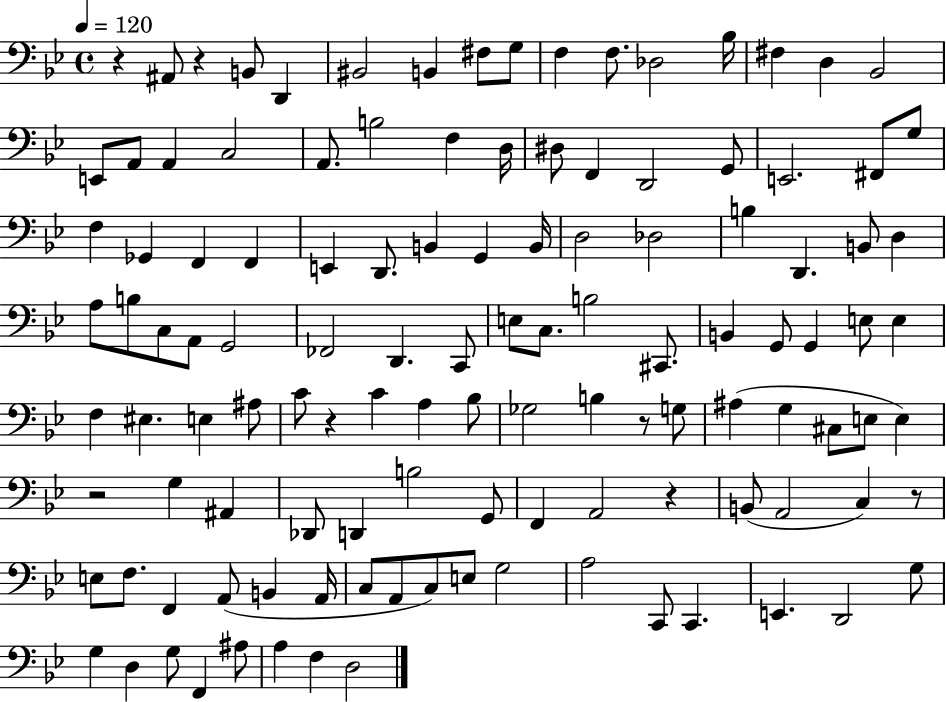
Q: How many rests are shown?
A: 7